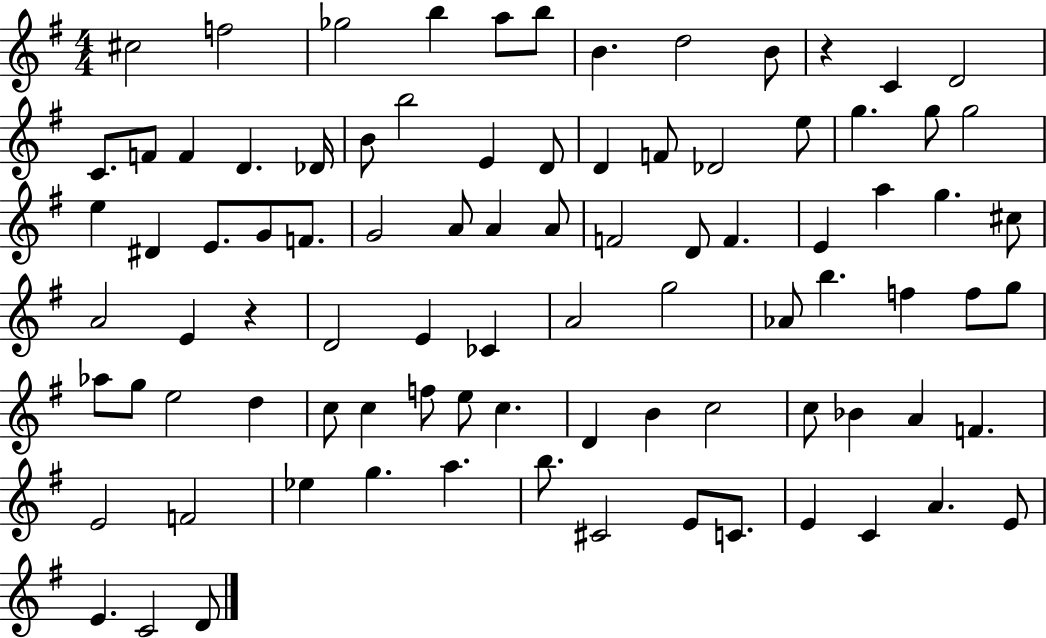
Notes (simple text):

C#5/h F5/h Gb5/h B5/q A5/e B5/e B4/q. D5/h B4/e R/q C4/q D4/h C4/e. F4/e F4/q D4/q. Db4/s B4/e B5/h E4/q D4/e D4/q F4/e Db4/h E5/e G5/q. G5/e G5/h E5/q D#4/q E4/e. G4/e F4/e. G4/h A4/e A4/q A4/e F4/h D4/e F4/q. E4/q A5/q G5/q. C#5/e A4/h E4/q R/q D4/h E4/q Cb4/q A4/h G5/h Ab4/e B5/q. F5/q F5/e G5/e Ab5/e G5/e E5/h D5/q C5/e C5/q F5/e E5/e C5/q. D4/q B4/q C5/h C5/e Bb4/q A4/q F4/q. E4/h F4/h Eb5/q G5/q. A5/q. B5/e. C#4/h E4/e C4/e. E4/q C4/q A4/q. E4/e E4/q. C4/h D4/e